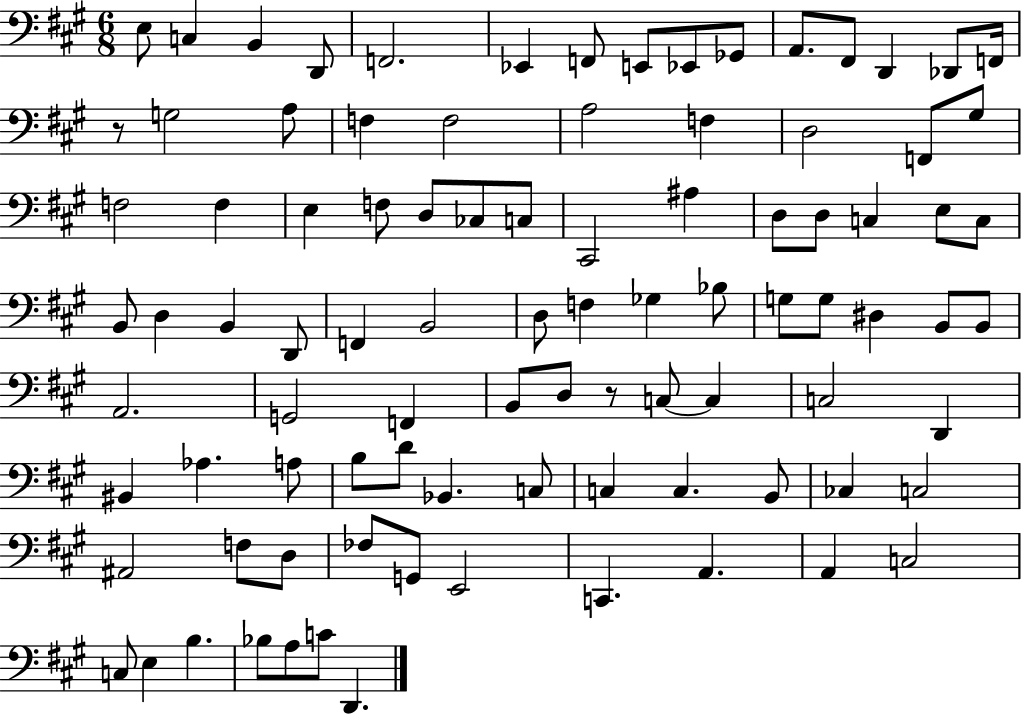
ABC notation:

X:1
T:
M:6/8
L:1/8
K:A clef=bass
E, =C,2 B,,2 D,, | =F,,6 | _E,,2 =F,, =E,, _E,, _G,, | A,,3/2 F,, D,,2 _D,, =F,,/2 |
z =G,4 A, | =F,2 =F,4 | A,4 =F,2 | D,4 =F,, G, |
=F,4 =F,2 | E,2 =F, D, _C, =C, | C,,4 ^A,2 | D, D, =C,2 E, =C, |
B,, D,2 B,,2 D,, | =F,,2 B,,4 | D, =F,2 _G,2 _B, | =G, =G, ^D,2 B,, B,, |
A,,6 | =G,,4 =F,,2 | B,, D, z =C,- =C,2 | =C,4 D,,2 |
^B,,2 _A,3 =A, | B, D _B,,3 =C, | =C,2 =C,3 B,, | _C,2 =C,4 |
^A,,4 =F, D, | _F, =G,, E,,4 | =C,,3 A,,3 | A,,2 =C,4 |
=C, E,2 B,3 | _B, A, =C D,,3 |]